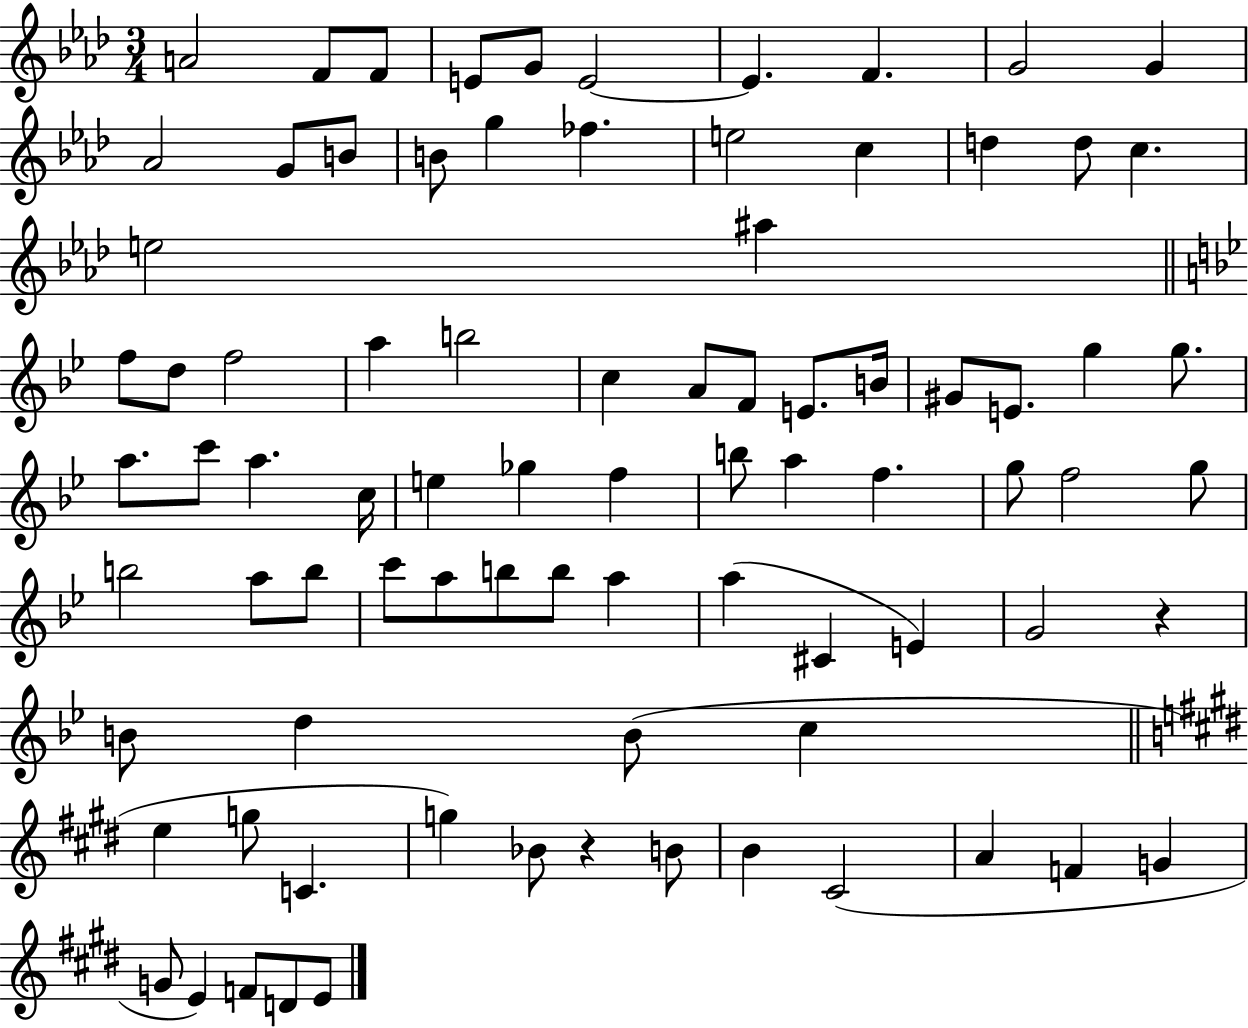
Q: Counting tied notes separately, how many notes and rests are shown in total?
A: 84